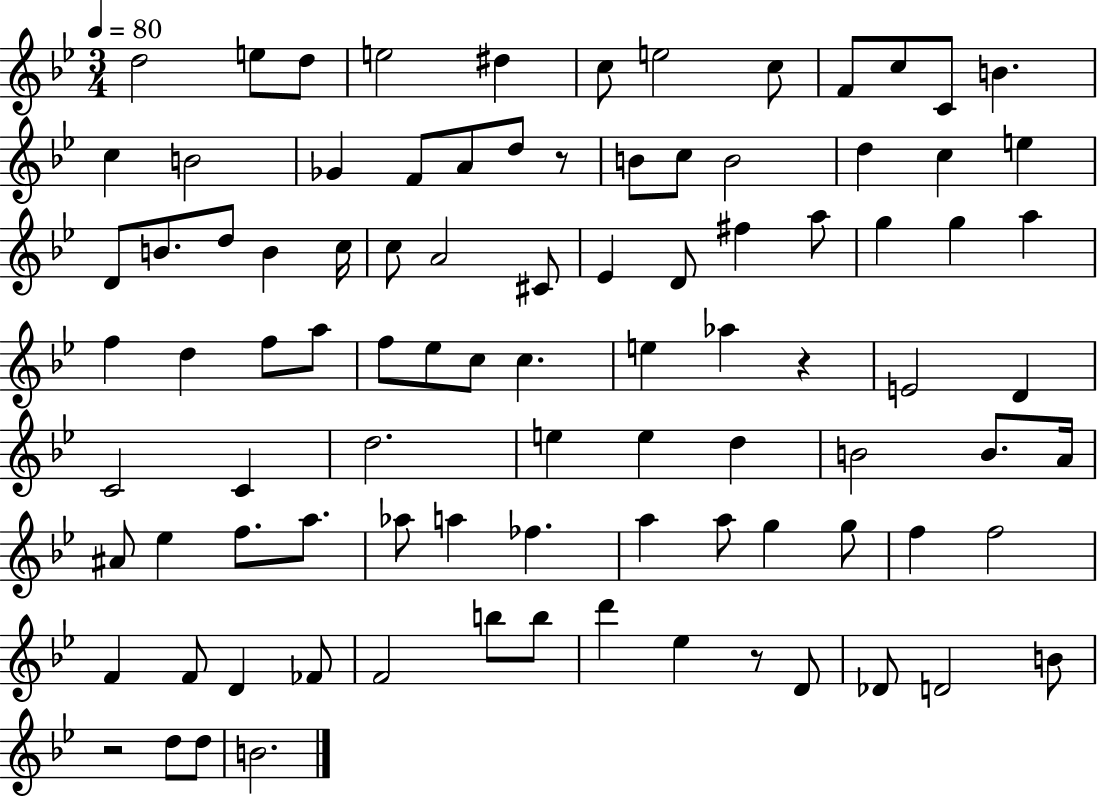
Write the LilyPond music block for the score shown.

{
  \clef treble
  \numericTimeSignature
  \time 3/4
  \key bes \major
  \tempo 4 = 80
  d''2 e''8 d''8 | e''2 dis''4 | c''8 e''2 c''8 | f'8 c''8 c'8 b'4. | \break c''4 b'2 | ges'4 f'8 a'8 d''8 r8 | b'8 c''8 b'2 | d''4 c''4 e''4 | \break d'8 b'8. d''8 b'4 c''16 | c''8 a'2 cis'8 | ees'4 d'8 fis''4 a''8 | g''4 g''4 a''4 | \break f''4 d''4 f''8 a''8 | f''8 ees''8 c''8 c''4. | e''4 aes''4 r4 | e'2 d'4 | \break c'2 c'4 | d''2. | e''4 e''4 d''4 | b'2 b'8. a'16 | \break ais'8 ees''4 f''8. a''8. | aes''8 a''4 fes''4. | a''4 a''8 g''4 g''8 | f''4 f''2 | \break f'4 f'8 d'4 fes'8 | f'2 b''8 b''8 | d'''4 ees''4 r8 d'8 | des'8 d'2 b'8 | \break r2 d''8 d''8 | b'2. | \bar "|."
}